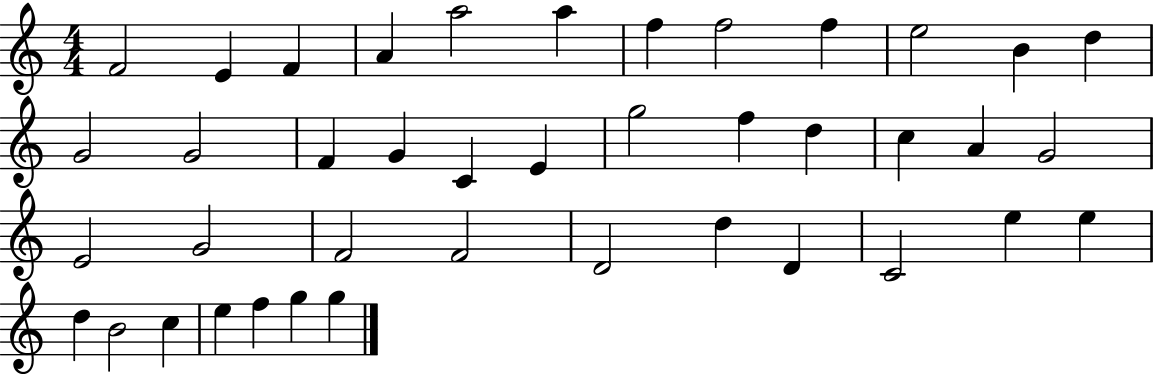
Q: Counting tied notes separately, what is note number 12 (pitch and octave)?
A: D5